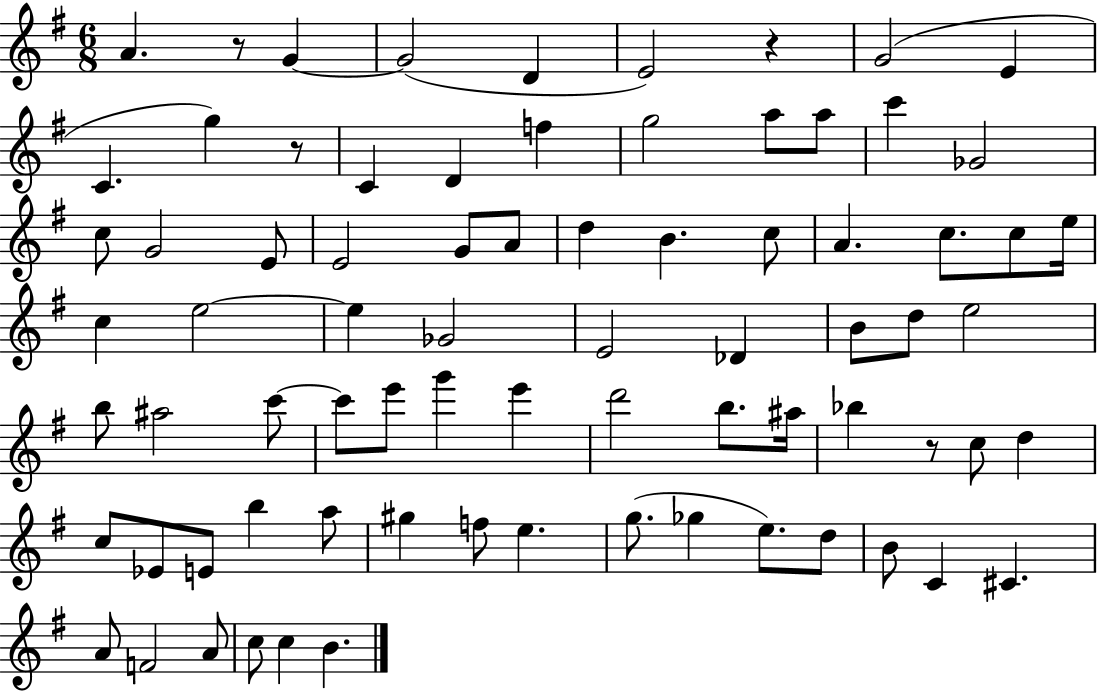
X:1
T:
M:6/8
L:1/8
K:G
A3 z G2- | (G4 D2 | E4) z2 | (G4 E2 |
C3 g2) z | C2 D2 =f2 | g4 a a | c'2 _G4 |
c G4 E | E4 G A | d2 B3 c | A3 c3/2 c e/2 |
c2 e4- | e2 _G4 | E4 _D2 | B d e4 |
b ^a4 c'- | c' e' g'2 e'2 | d'4 b3/2 ^a/2 | _b2 z c d2 |
c _E =E b2 a | ^g2 =f e3 | (g3/2 _g2 e3/2) d | B C2 ^C3 |
A =F4 A | c c2 B3 |]